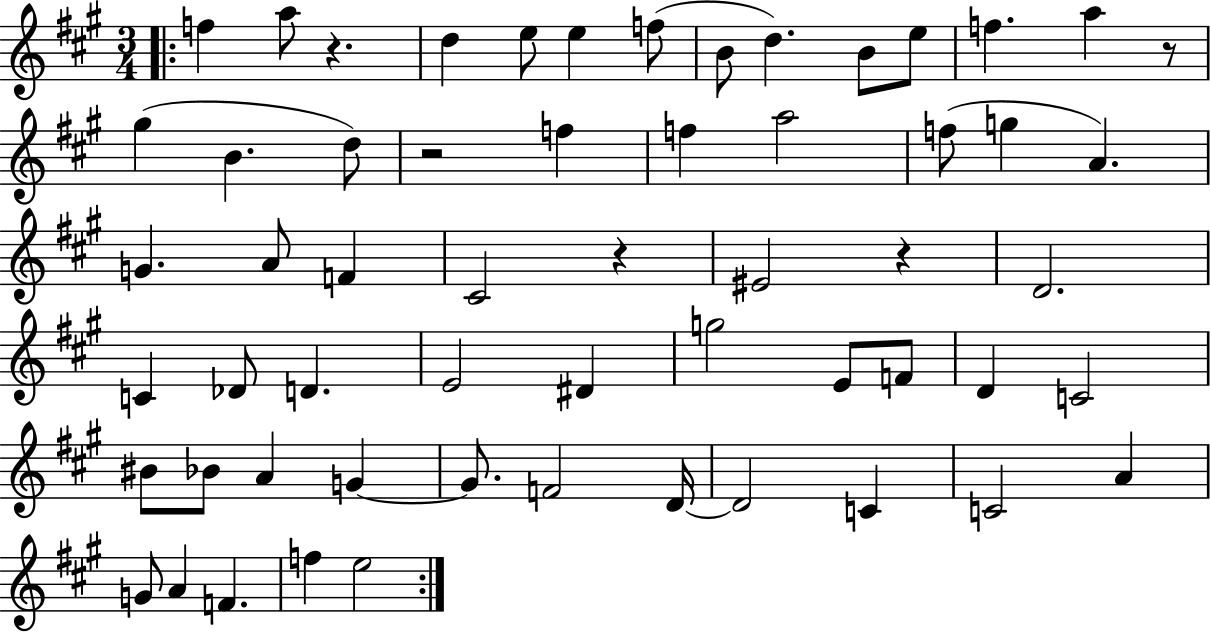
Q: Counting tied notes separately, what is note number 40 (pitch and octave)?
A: A4